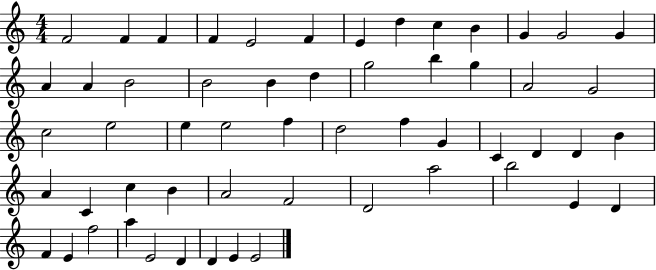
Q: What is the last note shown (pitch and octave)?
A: E4